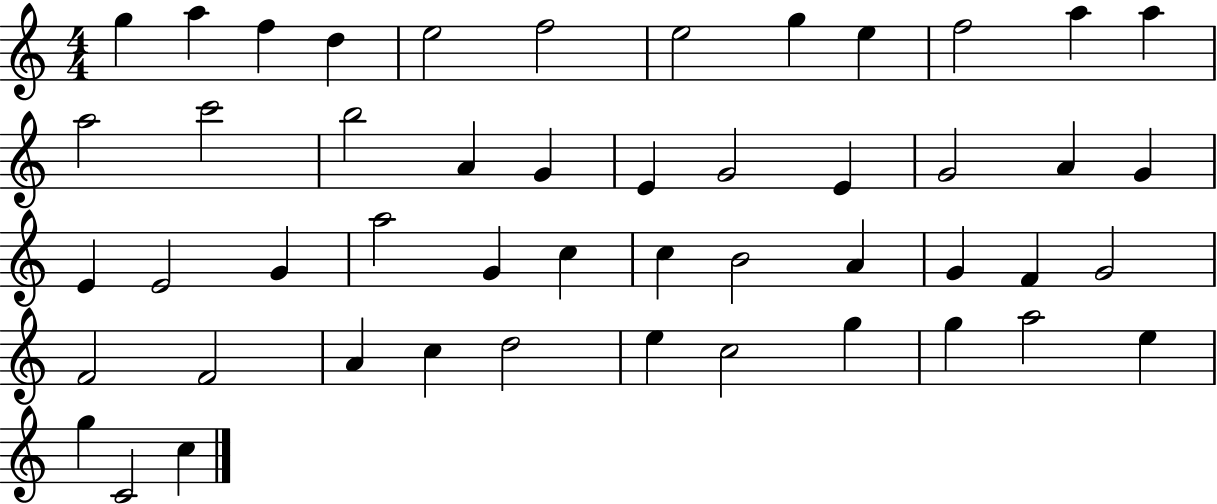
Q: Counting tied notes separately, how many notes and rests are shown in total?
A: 49